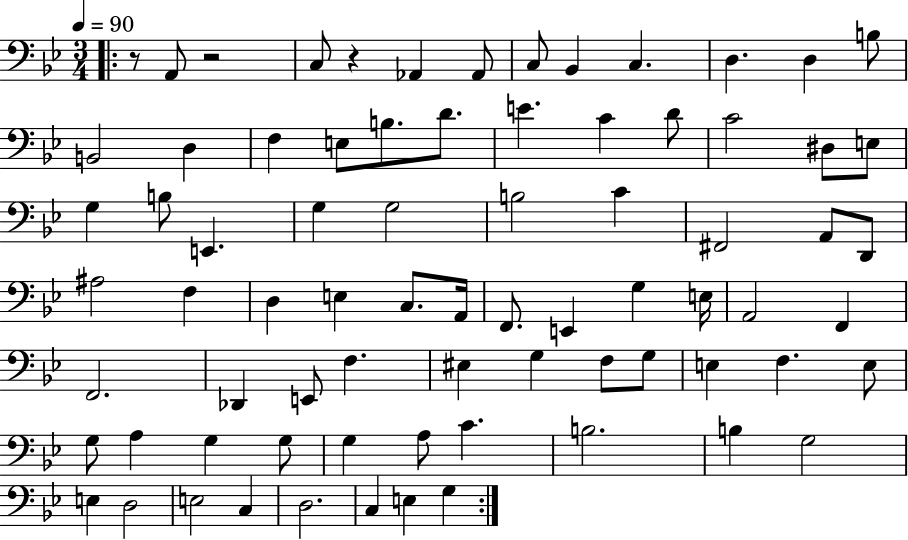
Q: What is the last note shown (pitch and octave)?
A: G3